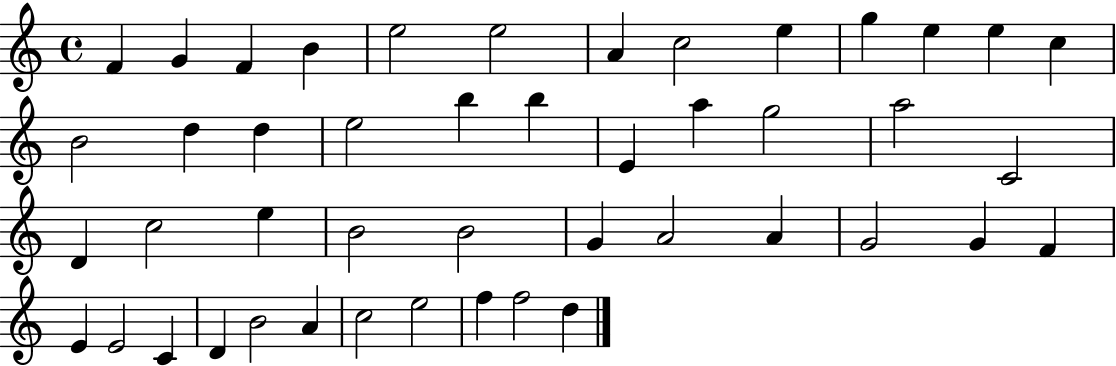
X:1
T:
M:C
L:1/8
K:C
F2 G2 F2 B2 | e4 e4 | A2 c4 e2 | g2 e2 e2 c2 |
B4 d2 d2 | e4 b2 b2 | E2 a2 g4 | a4 C4 |
D2 c4 e2 | B4 B4 | G2 A4 A2 | G4 G2 F2 |
E2 E4 C2 | D2 B4 A2 | c4 e4 | f2 f4 d2 |]